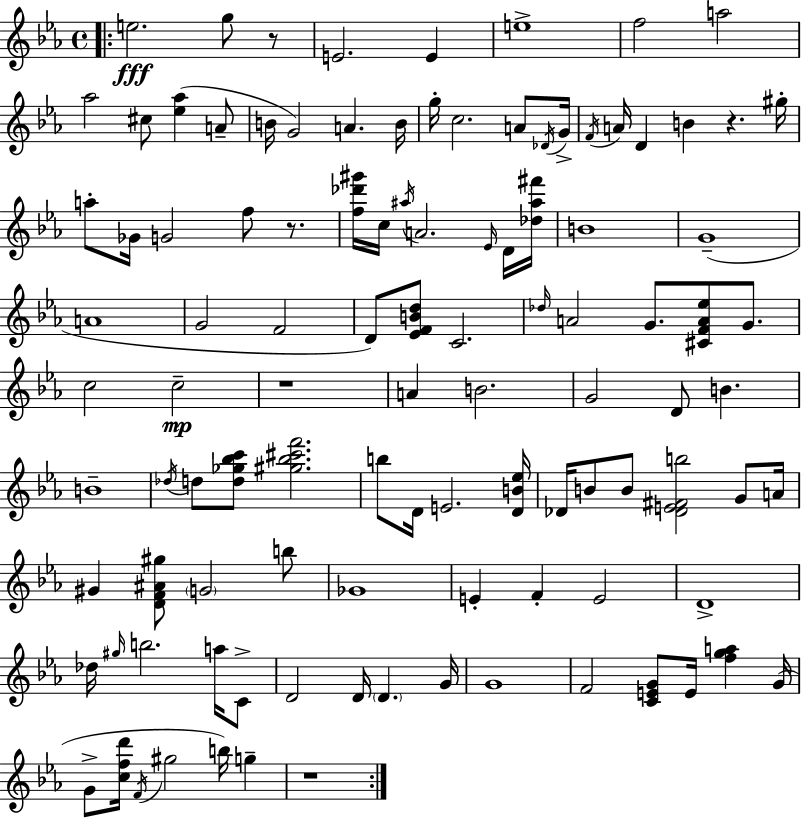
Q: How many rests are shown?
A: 5